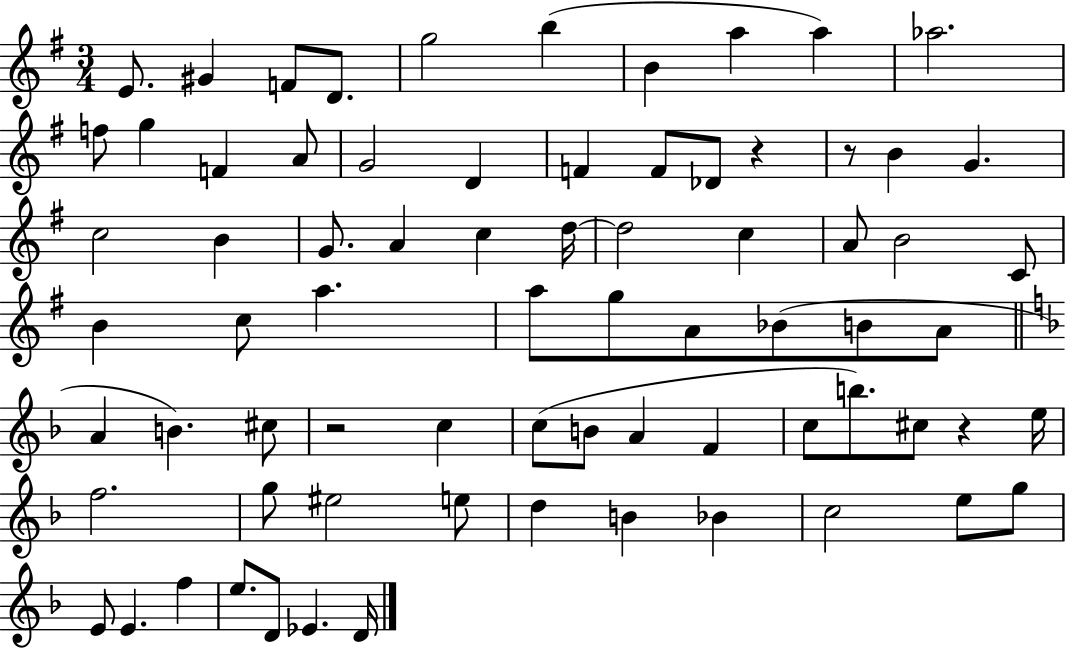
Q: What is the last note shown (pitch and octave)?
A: D4